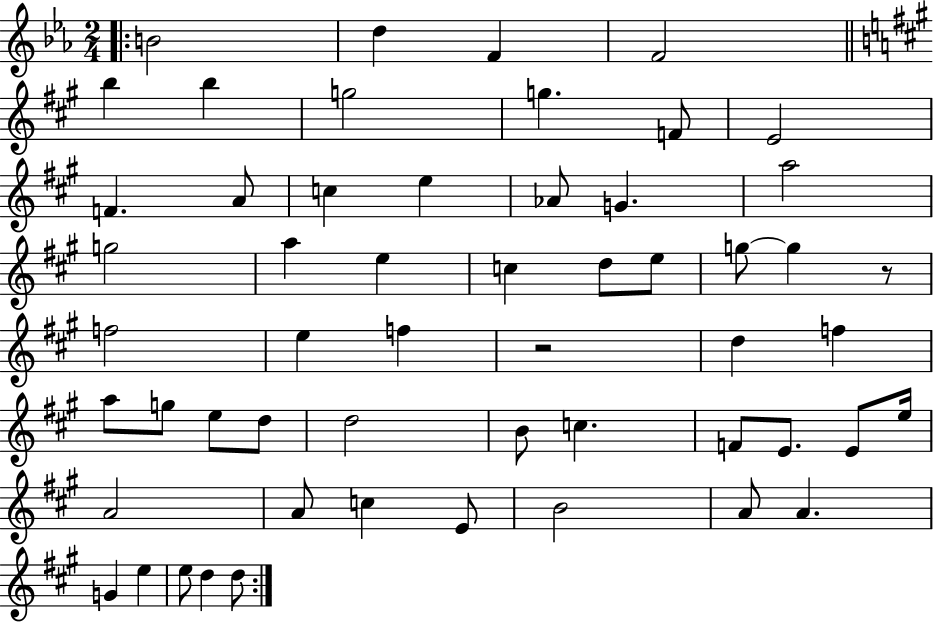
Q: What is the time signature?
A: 2/4